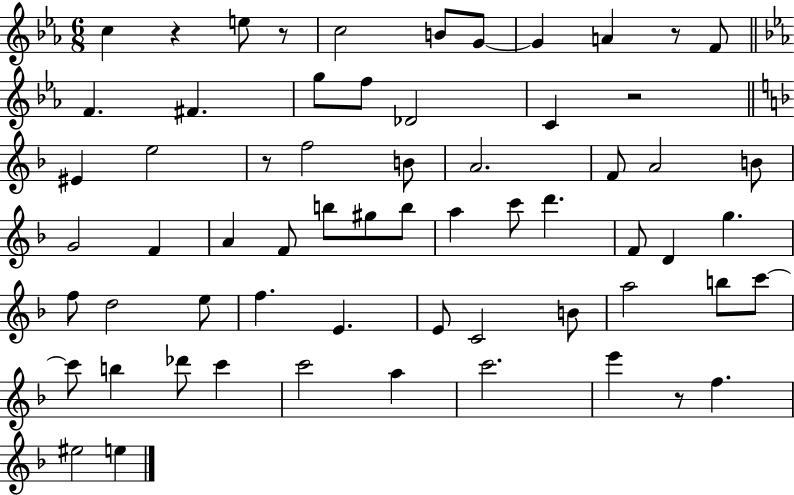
C5/q R/q E5/e R/e C5/h B4/e G4/e G4/q A4/q R/e F4/e F4/q. F#4/q. G5/e F5/e Db4/h C4/q R/h E#4/q E5/h R/e F5/h B4/e A4/h. F4/e A4/h B4/e G4/h F4/q A4/q F4/e B5/e G#5/e B5/e A5/q C6/e D6/q. F4/e D4/q G5/q. F5/e D5/h E5/e F5/q. E4/q. E4/e C4/h B4/e A5/h B5/e C6/e C6/e B5/q Db6/e C6/q C6/h A5/q C6/h. E6/q R/e F5/q. E#5/h E5/q